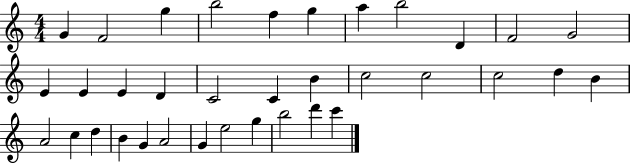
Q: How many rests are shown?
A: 0